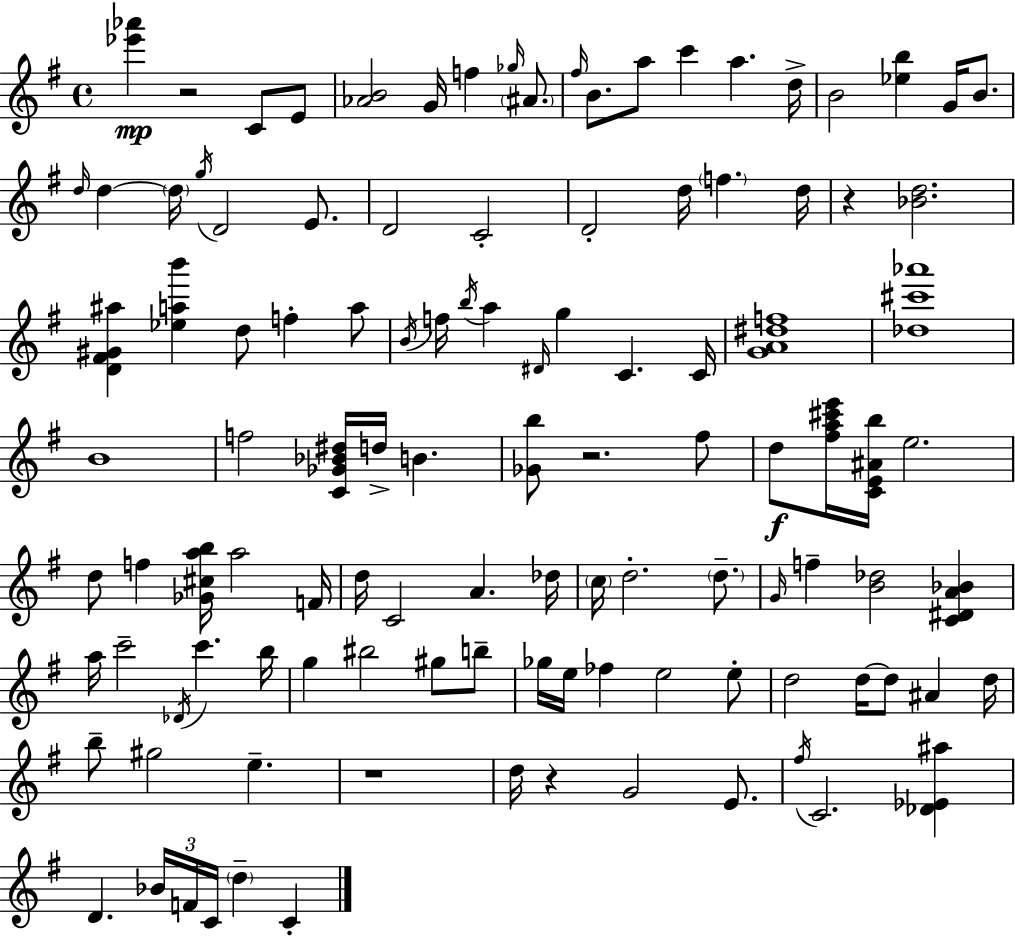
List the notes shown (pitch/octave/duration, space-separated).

[Eb6,Ab6]/q R/h C4/e E4/e [Ab4,B4]/h G4/s F5/q {Gb5/s} A#4/e. {F#5/s} B4/e. A5/e C6/q A5/q. D5/s B4/h [Eb5,B5]/q G4/s B4/e. {D5/s} D5/q D5/s {G5/s} D4/h E4/e. D4/h C4/h D4/h D5/s F5/q. D5/s R/q [Bb4,D5]/h. [D4,F#4,G#4,A#5]/q [Eb5,A5,B6]/q D5/e F5/q A5/e {B4/s} F5/s {B5/s} A5/q {D#4/s} G5/q C4/q. C4/s [G4,A4,D#5,F5]/w [Db5,C#6,Ab6]/w B4/w F5/h [C4,Gb4,Bb4,D#5]/s D5/s B4/q. [Gb4,B5]/e R/h. F#5/e D5/e [F#5,A5,C#6,E6]/s [C4,E4,A#4,B5]/s E5/h. D5/e F5/q [Gb4,C#5,A5,B5]/s A5/h F4/s D5/s C4/h A4/q. Db5/s C5/s D5/h. D5/e. {G4/s} F5/q [B4,Db5]/h [C4,D#4,A4,Bb4]/q A5/s C6/h {Db4/s} C6/q. B5/s G5/q B#5/h G#5/e B5/e Gb5/s E5/s Fb5/q E5/h E5/e D5/h D5/s D5/e A#4/q D5/s B5/e G#5/h E5/q. R/w D5/s R/q G4/h E4/e. {F#5/s} C4/h. [Db4,Eb4,A#5]/q D4/q. 3(Bb4/s F4/s C4/s) D5/q C4/q